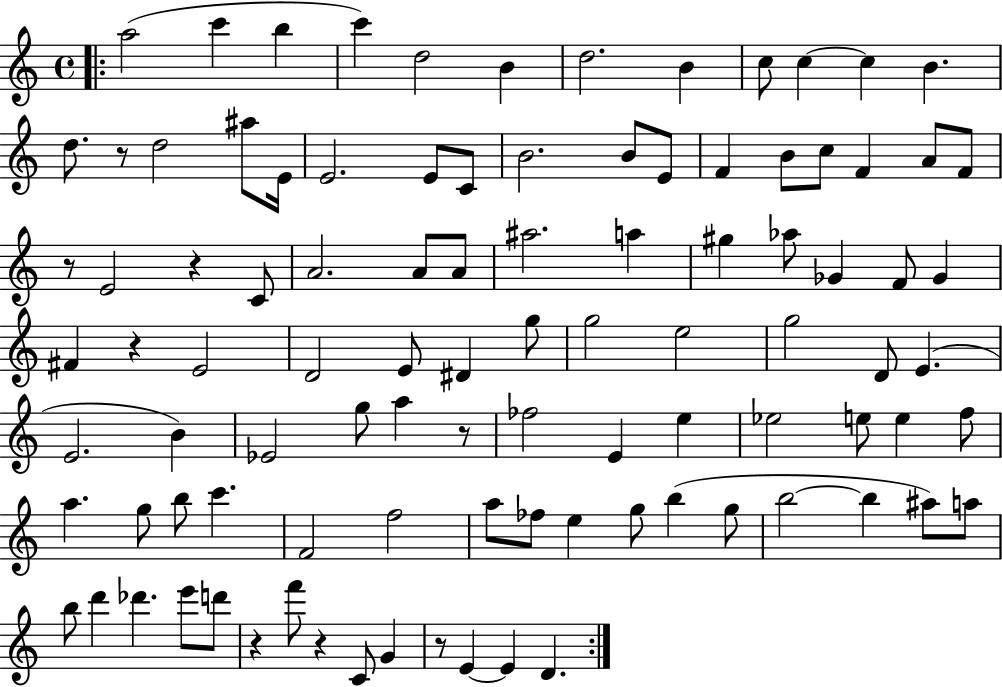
{
  \clef treble
  \time 4/4
  \defaultTimeSignature
  \key c \major
  \repeat volta 2 { \bar ".|:" a''2( c'''4 b''4 | c'''4) d''2 b'4 | d''2. b'4 | c''8 c''4~ c''4 b'4. | \break d''8. r8 d''2 ais''8 e'16 | e'2. e'8 c'8 | b'2. b'8 e'8 | f'4 b'8 c''8 f'4 a'8 f'8 | \break r8 e'2 r4 c'8 | a'2. a'8 a'8 | ais''2. a''4 | gis''4 aes''8 ges'4 f'8 ges'4 | \break fis'4 r4 e'2 | d'2 e'8 dis'4 g''8 | g''2 e''2 | g''2 d'8 e'4.( | \break e'2. b'4) | ees'2 g''8 a''4 r8 | fes''2 e'4 e''4 | ees''2 e''8 e''4 f''8 | \break a''4. g''8 b''8 c'''4. | f'2 f''2 | a''8 fes''8 e''4 g''8 b''4( g''8 | b''2~ b''4 ais''8) a''8 | \break b''8 d'''4 des'''4. e'''8 d'''8 | r4 f'''8 r4 c'8 g'4 | r8 e'4~ e'4 d'4. | }
}